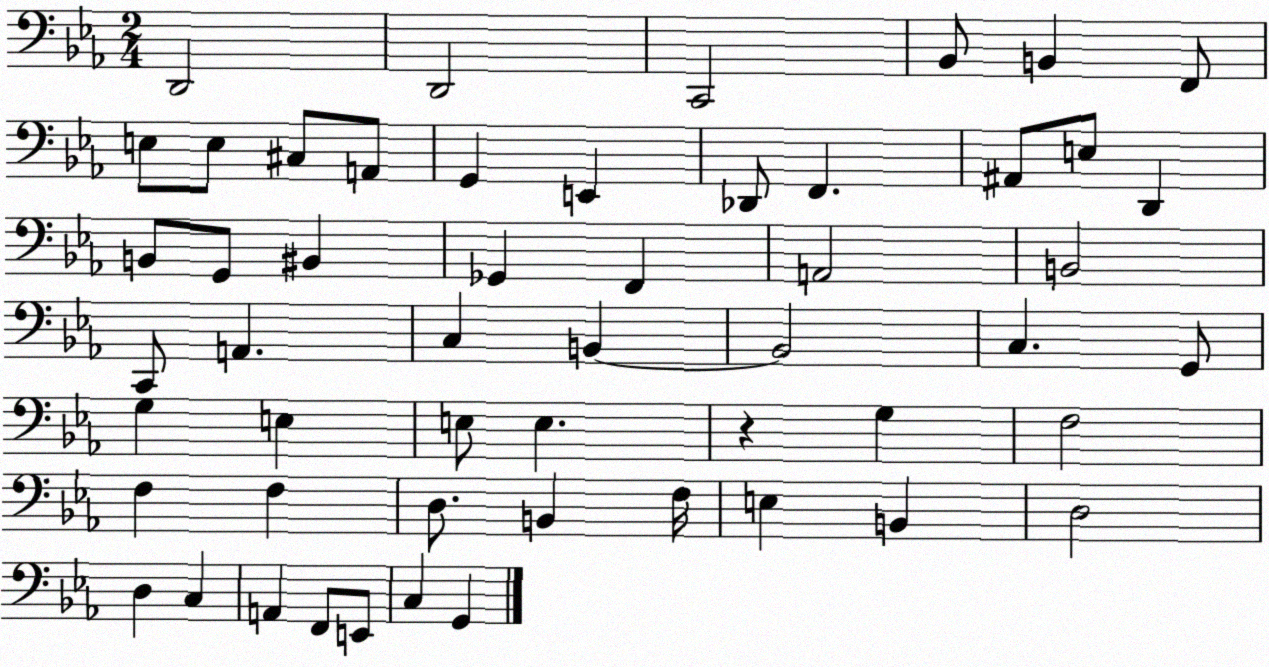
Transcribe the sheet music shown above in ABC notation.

X:1
T:
M:2/4
L:1/8
K:Eb clef=bass
D,,4 | D,,4 | C,,4 | B,, =B,,2 F,, |
=E, =E, ^C, =A,, | G,,2 =E,,2 | _D,, F,,3 | ^A,, =E, D,,2 |
=B,, G,, ^B,,2 | _G,,2 F,,2 | =A,,4 | =B,,4 |
C,, =A,,3 | C,2 =B,,2- | =B,,4 | C,3 G,, |
G,2 =E,2 | =E, =E,3 | z2 G,2 | F,4 |
F,2 F,2 | D,3/2 =B,,2 F,/2 | =E,2 =B,,2 | D,4 |
D,2 C,2 | =A,,2 F,, =E,, | C,2 G,,2 |]